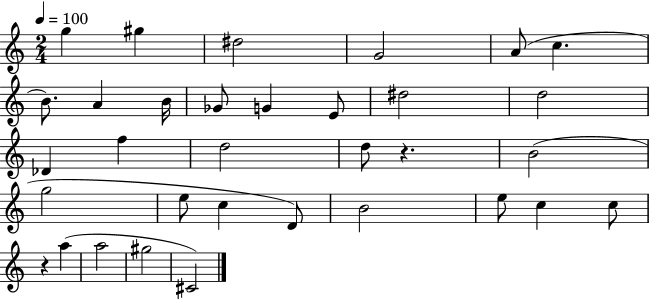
G5/q G#5/q D#5/h G4/h A4/e C5/q. B4/e. A4/q B4/s Gb4/e G4/q E4/e D#5/h D5/h Db4/q F5/q D5/h D5/e R/q. B4/h G5/h E5/e C5/q D4/e B4/h E5/e C5/q C5/e R/q A5/q A5/h G#5/h C#4/h